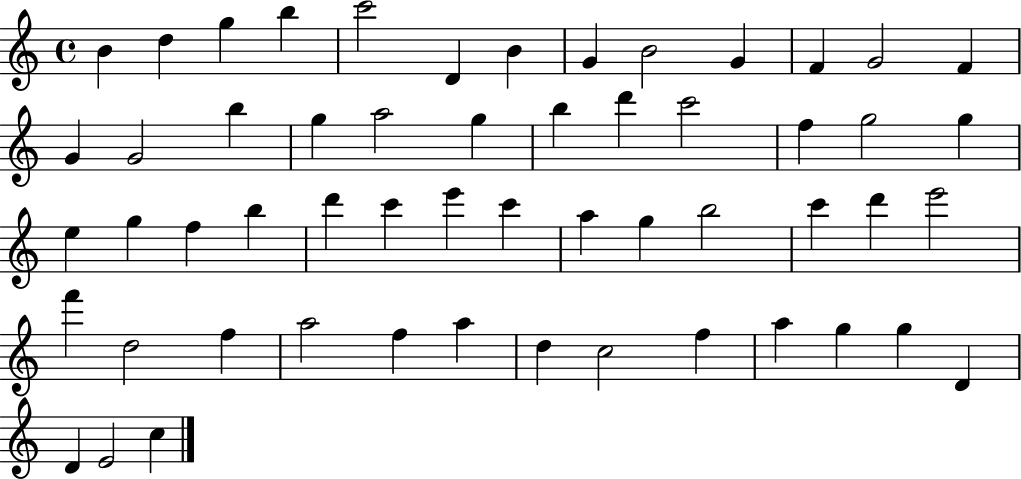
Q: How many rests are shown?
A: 0